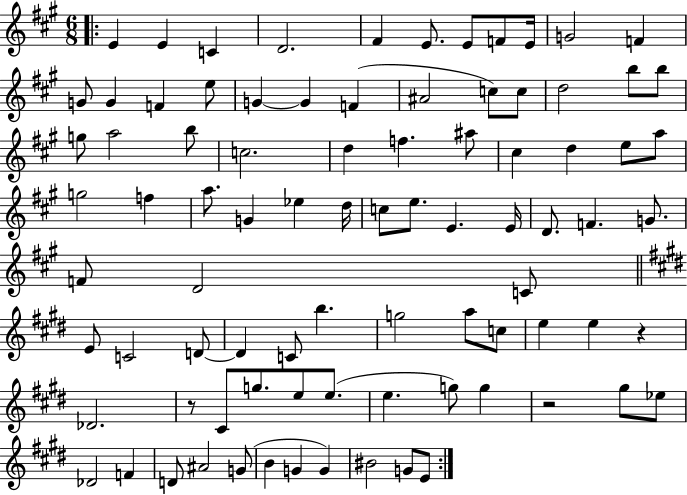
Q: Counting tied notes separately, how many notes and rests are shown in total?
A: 86